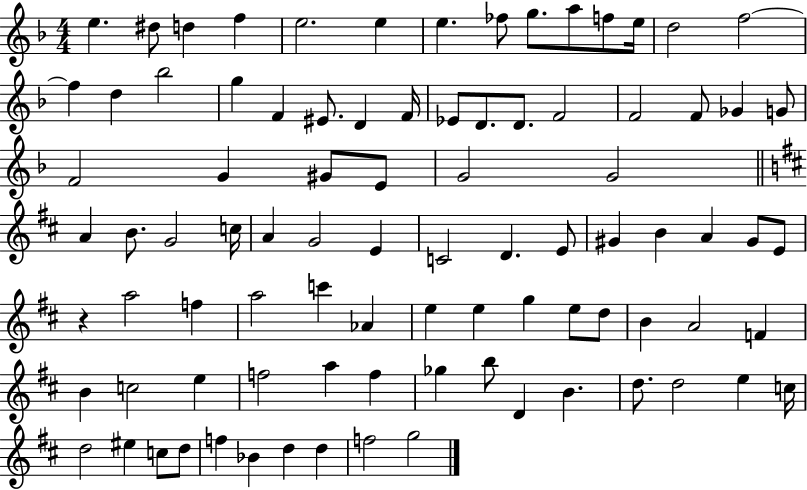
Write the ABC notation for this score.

X:1
T:
M:4/4
L:1/8
K:F
e3 ^d =d2 f2 | e6 e2 | e3 _f g3/2 a =f e/2 | d4 f4- |
f2 d2 b4 | g2 F2 ^E3/2 D2 F/2 | _E D3/2 D3/2 F4 | F4 F _G2 =G |
F4 G2 ^G E | G4 G4 ||
K:Bm
A2 B3/2 G4 =c/2 | A2 G4 E2 | =C4 D3 E | ^G2 B2 A2 ^G E |
z2 a4 =f2 | a4 =c'2 _A2 | e2 e2 g2 e d | B2 A4 =F2 |
B2 =c4 e2 | =f4 a2 =f2 | _g2 b D2 B3 | d3/2 d4 e2 =c/2 |
d4 ^e2 =c d | =f2 _B2 d2 d2 | =f4 g4 |]